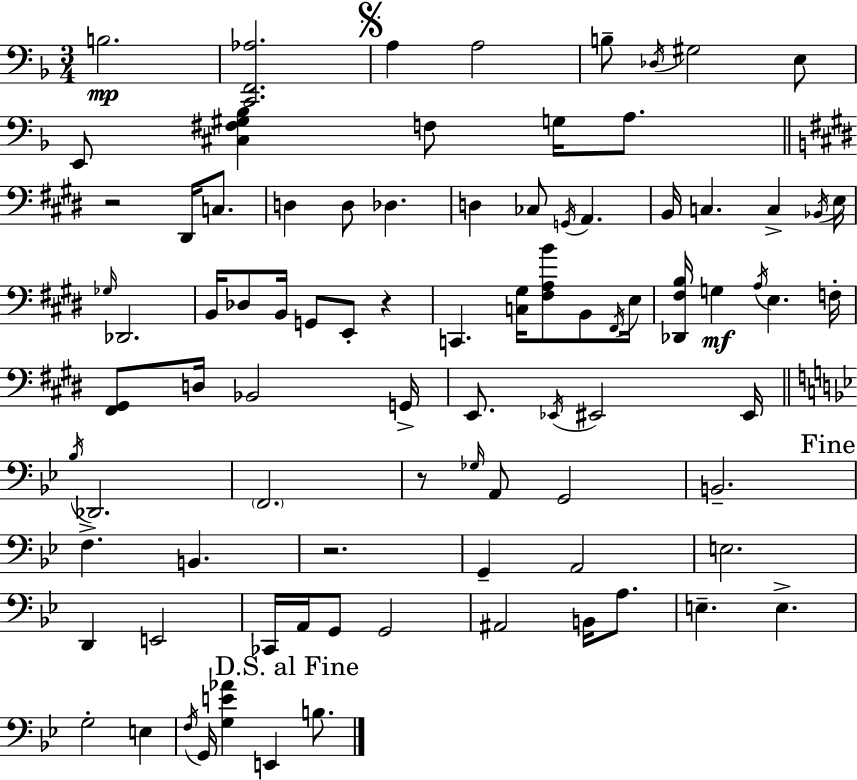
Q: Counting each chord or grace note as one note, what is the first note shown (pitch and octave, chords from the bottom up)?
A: B3